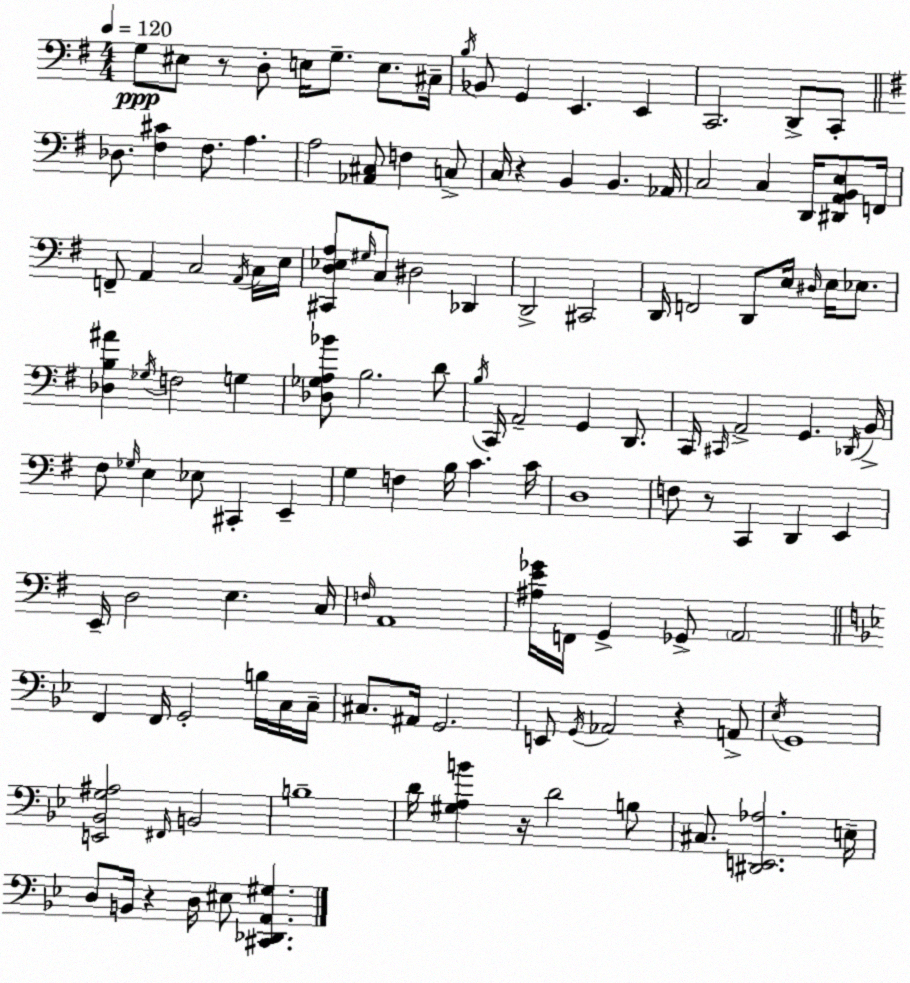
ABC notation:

X:1
T:
M:4/4
L:1/8
Q:1/4=120
K:Em clef=bass
!ppp!G, ^E, z .D, =E,/2 !tenuto!G,3/2 =E,3/2 !tenuto!^C,/2 | {/B,/2} _B,, G,,2 E,,3 E,,2 | C,,6 !accent!D,, .C,, ||
K:Em clef=bass
_D,3/2 [F,^C]2 F,3/2 A,3 | A,4 [_A,,^C,] =F,2 !accent!=C, | C,/2 z2 B,,2 B,,3 _A,,/2 | C,4 C,2 D,,/2 [^D,,A,,B,,E,] =F,,/2 |
!tenuto!=F,, A,,2 C,4 {/A,,/2} C,/2 E,/2 | [^C,,D,_E,A,] {^G,/2} =C, ^D,4 _D,,2 | !accent!D,,4 ^C,,4 | D,,/2 =F,,4 D,, E,/2 {^D,/2} E,/2 _E,3/2 |
[_D,B,^A]2 {/_G,/2} =F,4 =G,2 | [_D,_G,A,_B] =B,6 =D | {/B,/2} C,,/2 !tenuto!A,,4 G,,2 D,,3/2 | C,,/2 {^C,,/2} !accent!A,,4 G,,3 {/_D,,/2} !accent!B,,/2 |
F, {_G,/2} E,2 _E, .^C,,2 !tenuto!=E,,2 | G,2 =F,2 B,/2 C3 C/2 | D,8 | =F, z C,,2 D,,2 E,,2 |
!tenuto!E,,/2 D,4 E,3 C,/2 | {=F,/2} A,,8 | [^A,E_G]/2 =F,,/2 !accent!=G,,2 !accent!_G,, =A,,4 ||
K:Bb clef=bass
F,,2 F,,/2 .G,,4 =B,/2 C,/2 !tenuto!C,/2 | ^C,3/2 ^A,,/2 G,,6 | =E,, {/G,,/2} _A,,4 z2 !accent!=A,, | {/E,/2} G,,8 |
[=E,,B,,G,^A,]4 {^F,,/2} =B,,4 | !tenuto!=B,8 | D/2 [^G,A,=B]2 z/2 D4 =B, | ^C,3/2 [^D,,=E,,_A,]6 !tenuto!=E,/2 |
D, =B,,/2 z2 D,/2 ^E, [^C,,_D,,A,,^G,]3 |]